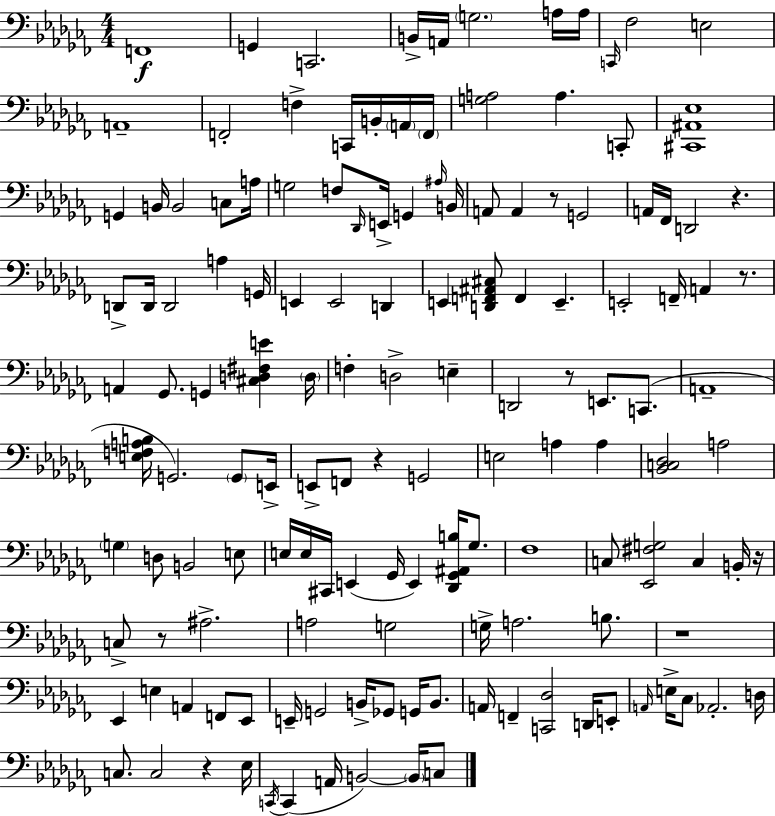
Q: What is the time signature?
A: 4/4